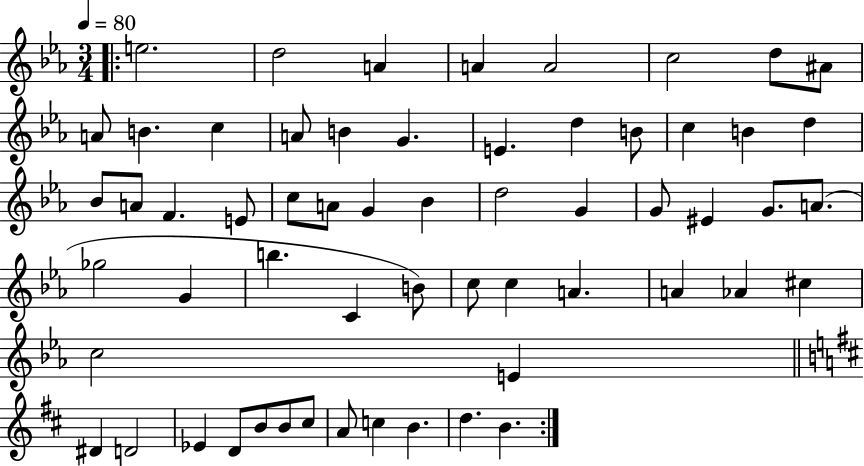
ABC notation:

X:1
T:
M:3/4
L:1/8
Q:1/4=80
K:Eb
|: =e6 | d4 =A2 | =A2 =A4 | c4 d ^A |
=A =B3 c2 | =A =B2 G3 | =E3 d2 =B | c2 =B2 d2 |
B =A F3 =E | c =A G2 B2 | d4 G2 | G ^E2 G3/2 (=A3/2 |
_g4 =G2 | =b3 C2 =B) | c c2 =A3 | =A2 _A2 ^c2 |
c4 =E2 ||
K:D
^D2 =D4 | _E2 D B B c | A =c2 B3 | d3 B3 :|